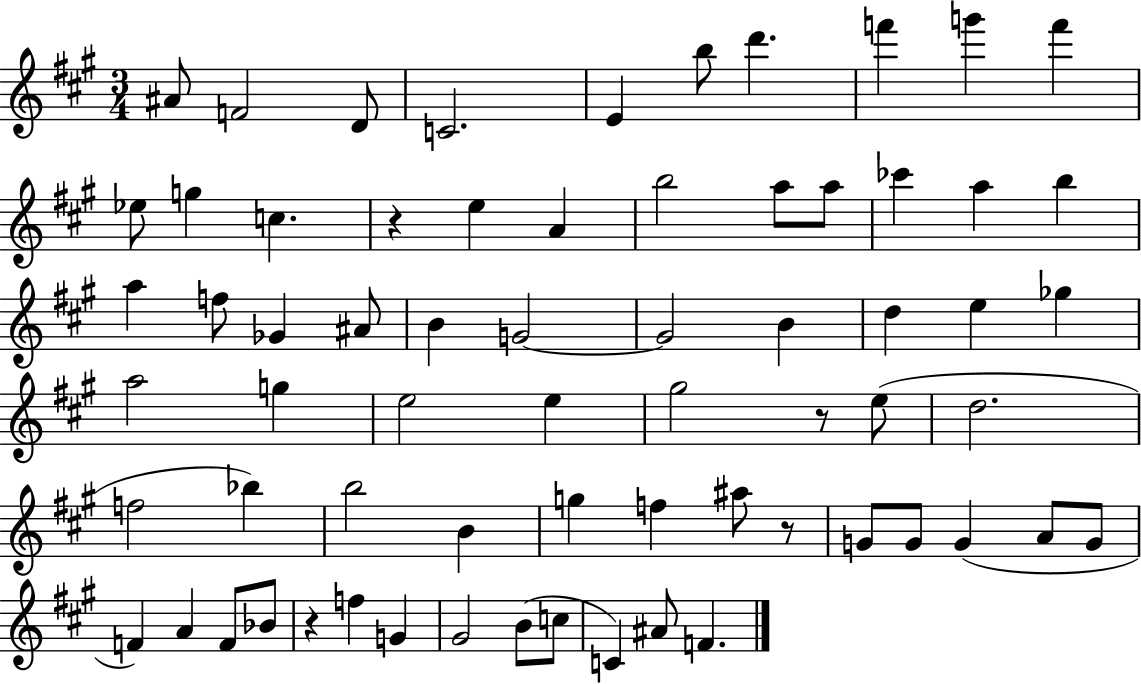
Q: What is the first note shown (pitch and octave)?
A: A#4